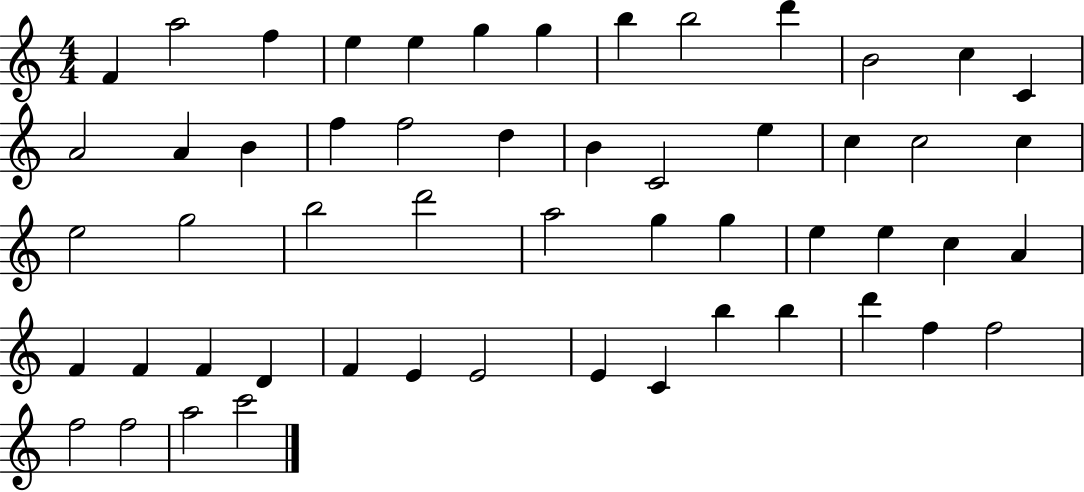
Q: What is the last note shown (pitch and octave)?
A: C6